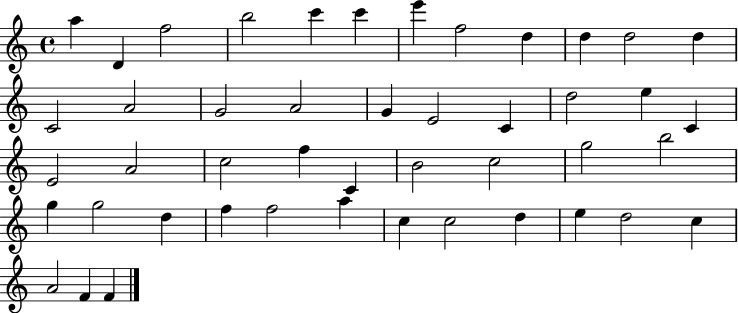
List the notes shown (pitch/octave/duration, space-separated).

A5/q D4/q F5/h B5/h C6/q C6/q E6/q F5/h D5/q D5/q D5/h D5/q C4/h A4/h G4/h A4/h G4/q E4/h C4/q D5/h E5/q C4/q E4/h A4/h C5/h F5/q C4/q B4/h C5/h G5/h B5/h G5/q G5/h D5/q F5/q F5/h A5/q C5/q C5/h D5/q E5/q D5/h C5/q A4/h F4/q F4/q